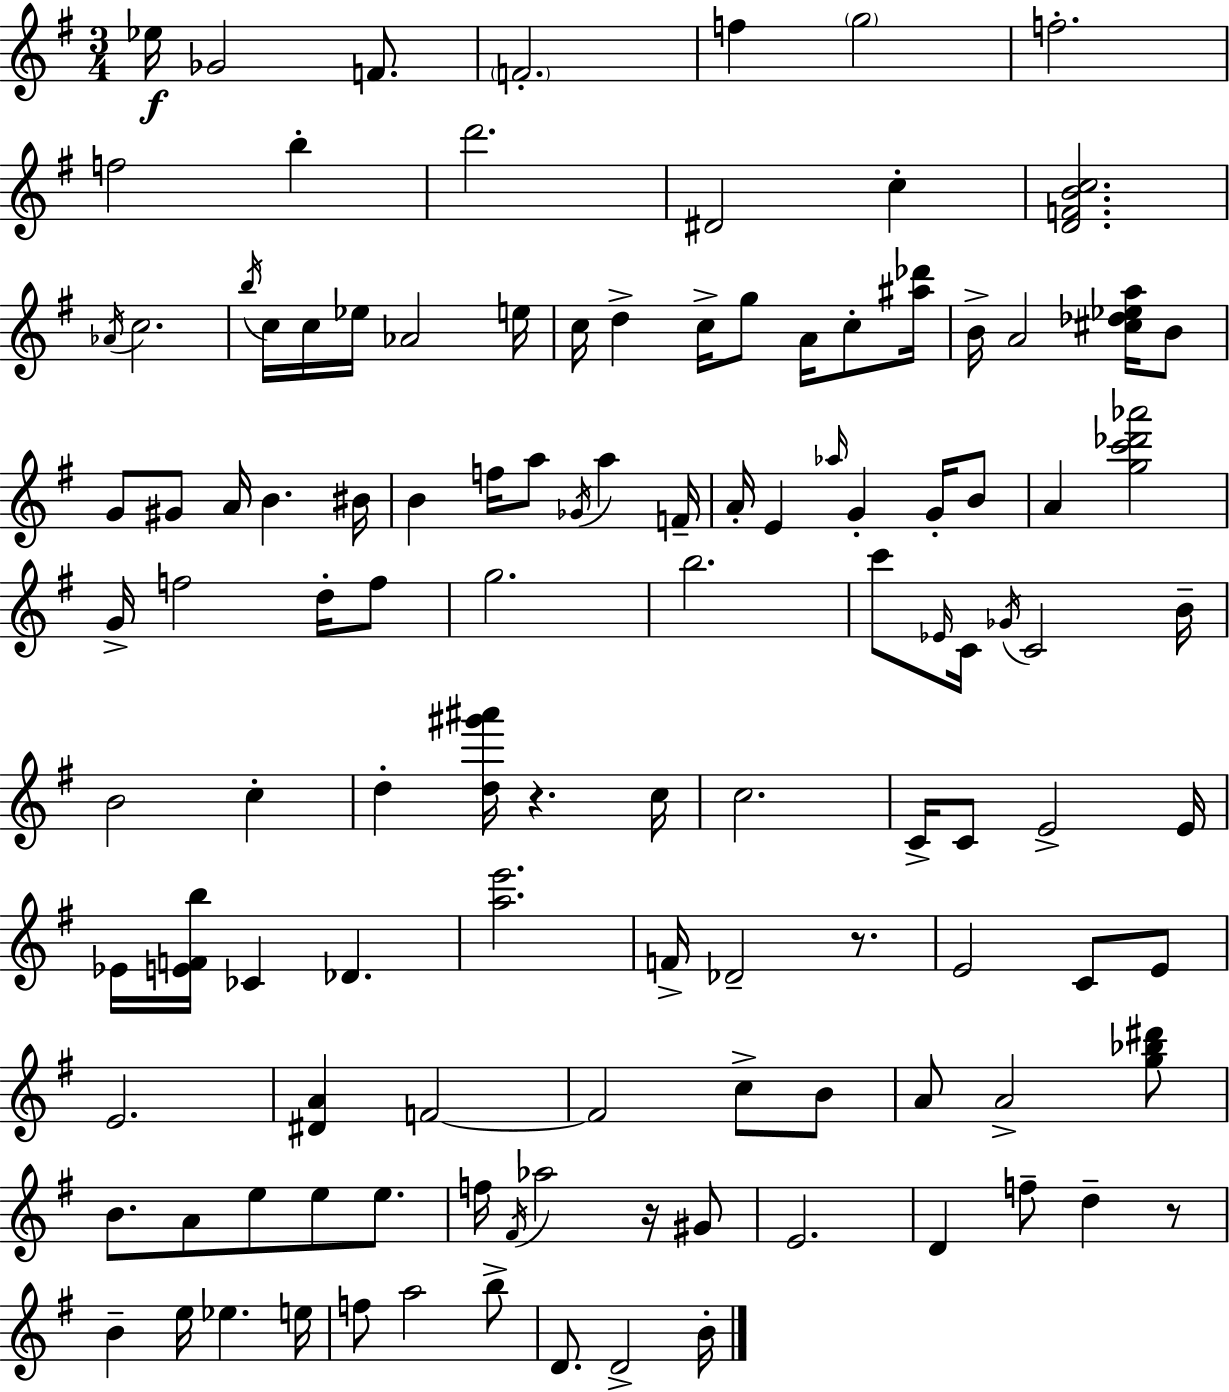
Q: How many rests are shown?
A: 4